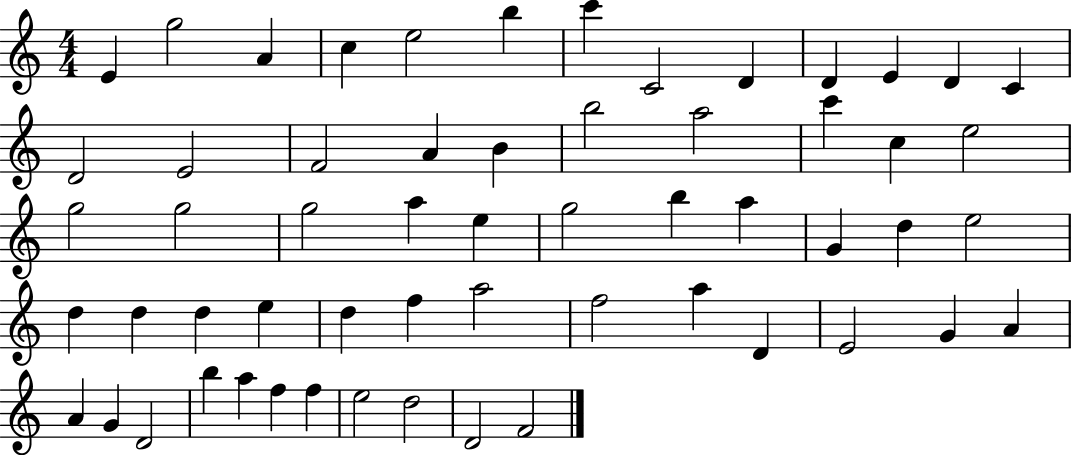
E4/q G5/h A4/q C5/q E5/h B5/q C6/q C4/h D4/q D4/q E4/q D4/q C4/q D4/h E4/h F4/h A4/q B4/q B5/h A5/h C6/q C5/q E5/h G5/h G5/h G5/h A5/q E5/q G5/h B5/q A5/q G4/q D5/q E5/h D5/q D5/q D5/q E5/q D5/q F5/q A5/h F5/h A5/q D4/q E4/h G4/q A4/q A4/q G4/q D4/h B5/q A5/q F5/q F5/q E5/h D5/h D4/h F4/h